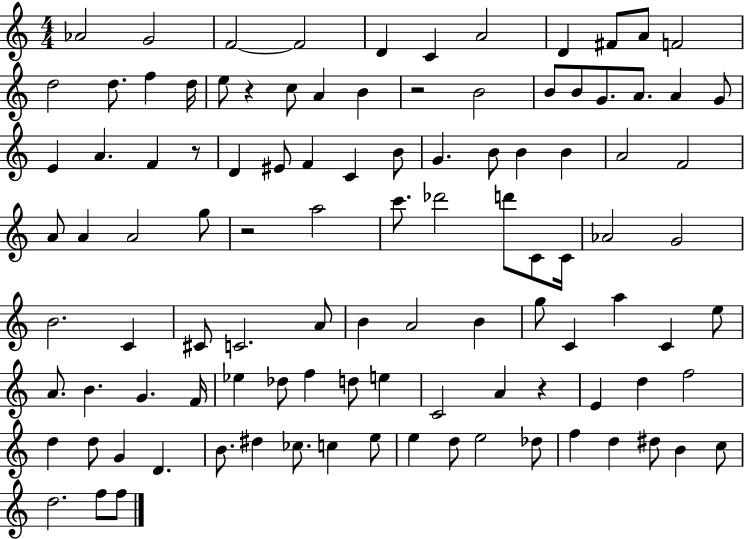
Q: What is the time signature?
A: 4/4